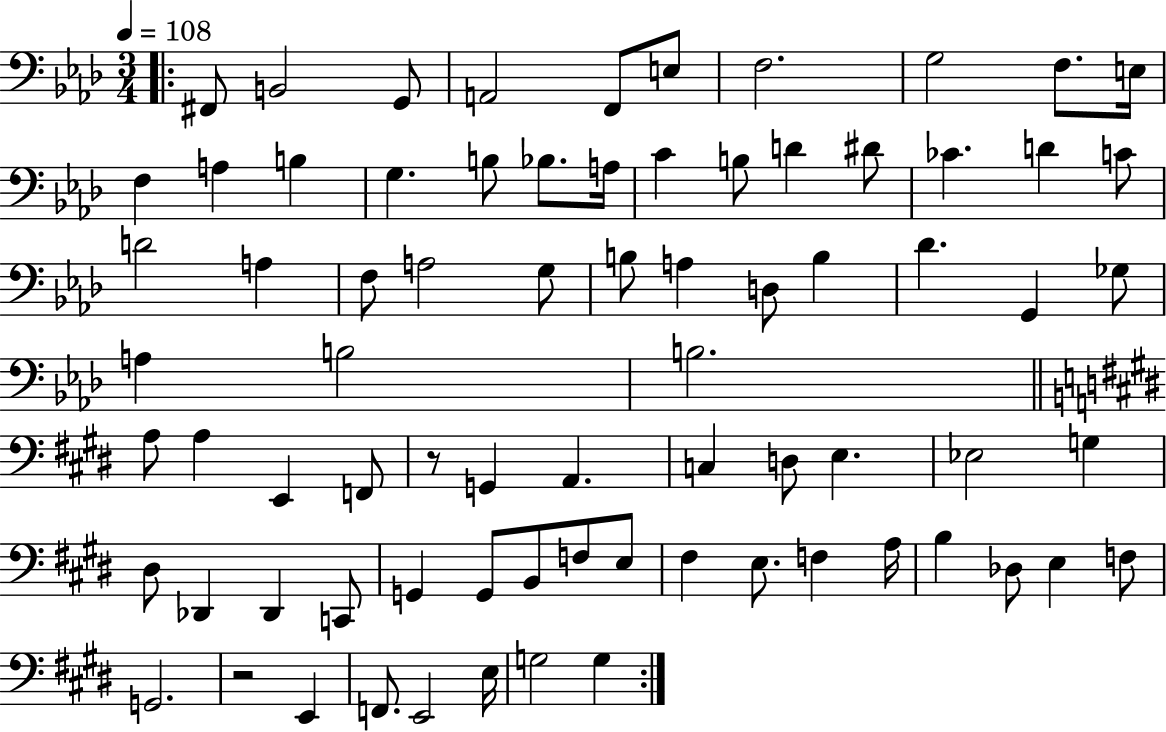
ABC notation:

X:1
T:
M:3/4
L:1/8
Q:1/4=108
K:Ab clef=bass
|: ^F,, =B,,4 G,, | =A,,4 F,, =E, | F,6 | G,4 F,3/2 =E,/2 |
F,2 =A,2 =B,2 | G,3 =B, _B,3/2 =A,/2 | C2 =B, =D2 ^D | _C3 =D2 =C |
=D4 =A,2 | F, =A,4 G, | =B, =A,2 =D, =B,2 | D3 G,,2 _G, |
=A,2 =B,4 | =B,6 ||
K:E clef=bass
A, A,2 E,,2 =F,, | z =G,,2 A,,3 | =C,2 =D, E,3 | _E,4 =G,2 |
D, _D,,2 _D,,2 =C,, | =G,,2 =G,, B,, =F, E, | F,2 E,3/2 =F,2 A,/2 | B,2 _D, E,2 =F, |
=G,,6 | z4 E,,2 | =F,,3/2 E,,4 E,/2 | =G,4 =G,2 :|